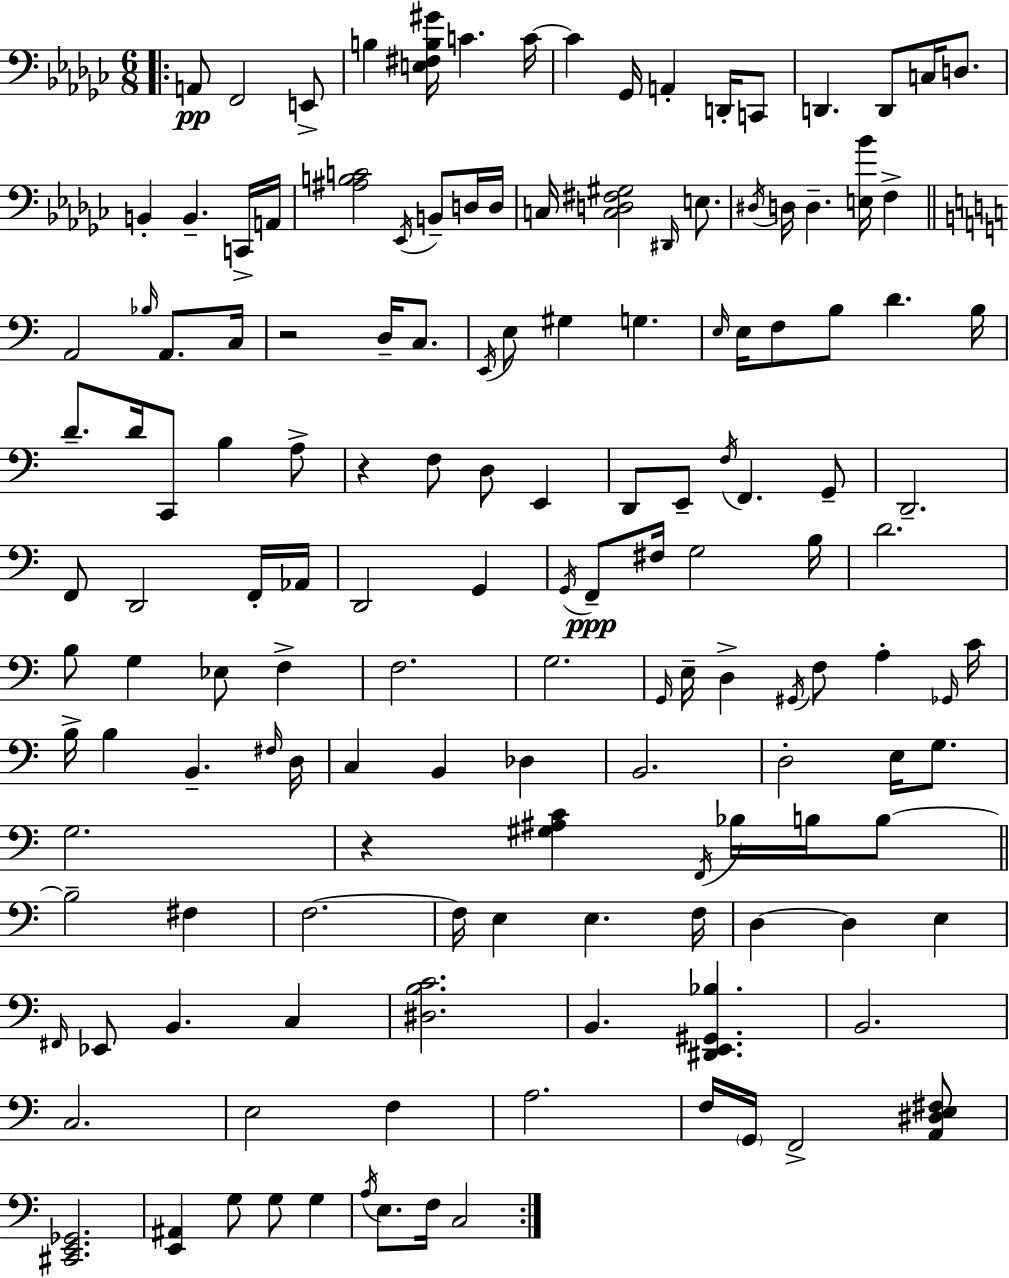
{
  \clef bass
  \numericTimeSignature
  \time 6/8
  \key ees \minor
  \repeat volta 2 { \bar ".|:" a,8\pp f,2 e,8-> | b4 <e fis b gis'>16 c'4. c'16~ | c'4 ges,16 a,4-. d,16-. c,8 | d,4. d,8 c16 d8. | \break b,4-. b,4.-- c,16-> a,16 | <ais b c'>2 \acciaccatura { ees,16 } b,8-- d16 d16 | c16 <c d fis gis>2 \grace { dis,16 } e8. | \acciaccatura { dis16 } d16 d4.-- <e bes'>16 f4-> | \break \bar "||" \break \key a \minor a,2 \grace { bes16 } a,8. c16 | r2 d16-- c8. | \acciaccatura { e,16 } e8 gis4 g4. | \grace { e16 } e16 f8 b8 d'4. b16 | \break d'8.-- d'16 c,8 b4 a8-> | r4 f8 d8 e,4 | d,8 e,8-- \acciaccatura { f16 } f,4. g,8-- | d,2.-- | \break f,8 d,2 f,16-. aes,16 | d,2 g,4 | \acciaccatura { g,16 } f,8--\ppp fis16 g2 b16 | d'2. | \break b8 g4 ees8 f4-> | f2. | g2. | \grace { g,16 } e16-- d4-> \acciaccatura { gis,16 } f8 a4-. \grace { ges,16 } c'16 | \break b16-> b4 b,4.-- \grace { fis16 } d16 | c4 b,4 des4 | b,2. | d2-. e16 g8. | \break g2. | r4 <gis ais c'>4 \acciaccatura { f,16 } bes16 b16 b8~ | \bar "||" \break \key c \major b2-- fis4 | f2.~ | f16 e4 e4. f16 | d4~ d4 e4 | \break \grace { fis,16 } ees,8 b,4. c4 | <dis b c'>2. | b,4. <dis, e, gis, bes>4. | b,2. | \break c2. | e2 f4 | a2. | f16 \parenthesize g,16 f,2-> <a, dis e fis>8 | \break <cis, e, ges,>2. | <e, ais,>4 g8 g8 g4 | \acciaccatura { a16 } e8. f16 c2 | }
}